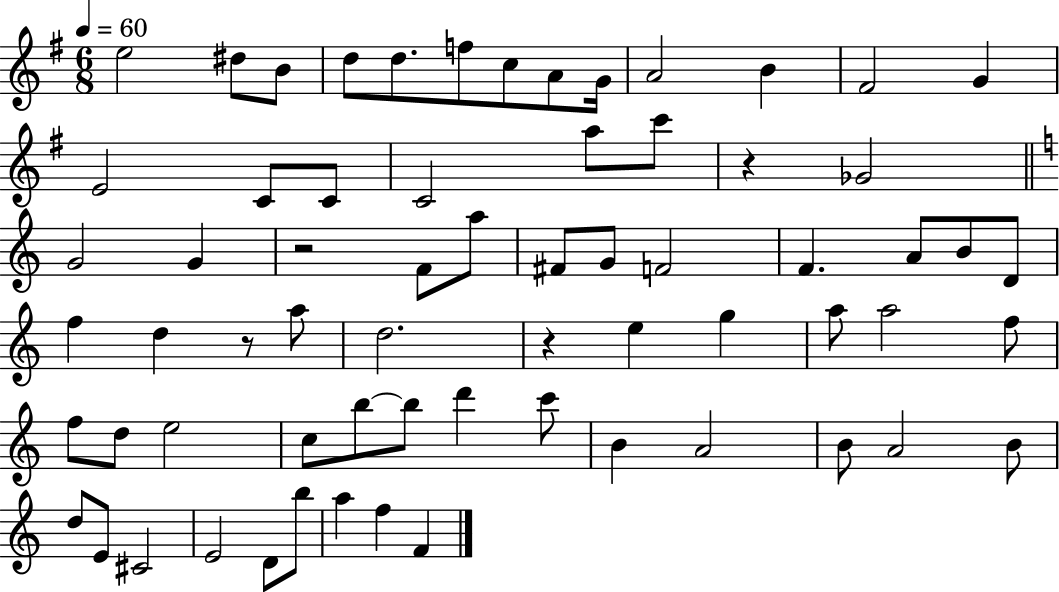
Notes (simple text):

E5/h D#5/e B4/e D5/e D5/e. F5/e C5/e A4/e G4/s A4/h B4/q F#4/h G4/q E4/h C4/e C4/e C4/h A5/e C6/e R/q Gb4/h G4/h G4/q R/h F4/e A5/e F#4/e G4/e F4/h F4/q. A4/e B4/e D4/e F5/q D5/q R/e A5/e D5/h. R/q E5/q G5/q A5/e A5/h F5/e F5/e D5/e E5/h C5/e B5/e B5/e D6/q C6/e B4/q A4/h B4/e A4/h B4/e D5/e E4/e C#4/h E4/h D4/e B5/e A5/q F5/q F4/q